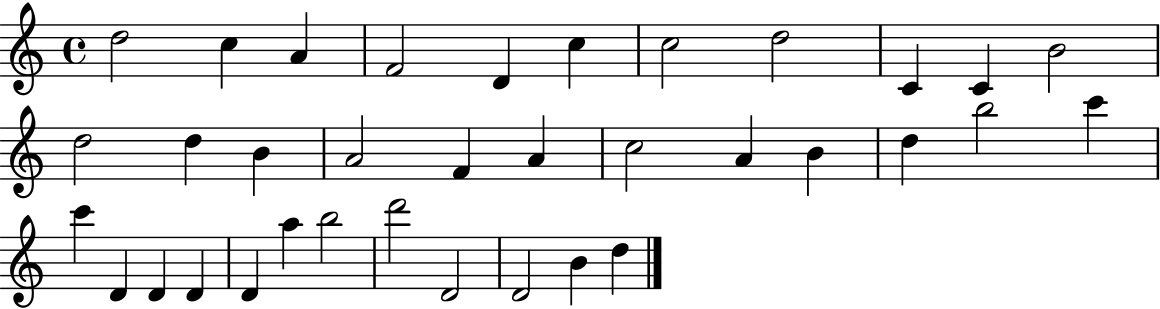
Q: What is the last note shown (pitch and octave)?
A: D5